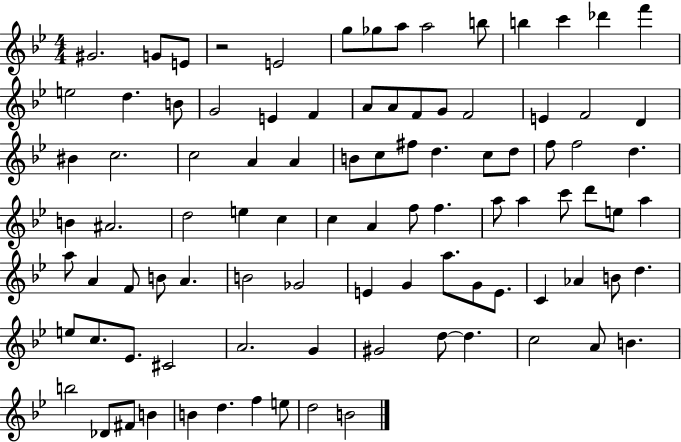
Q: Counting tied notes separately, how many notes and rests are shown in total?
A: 95